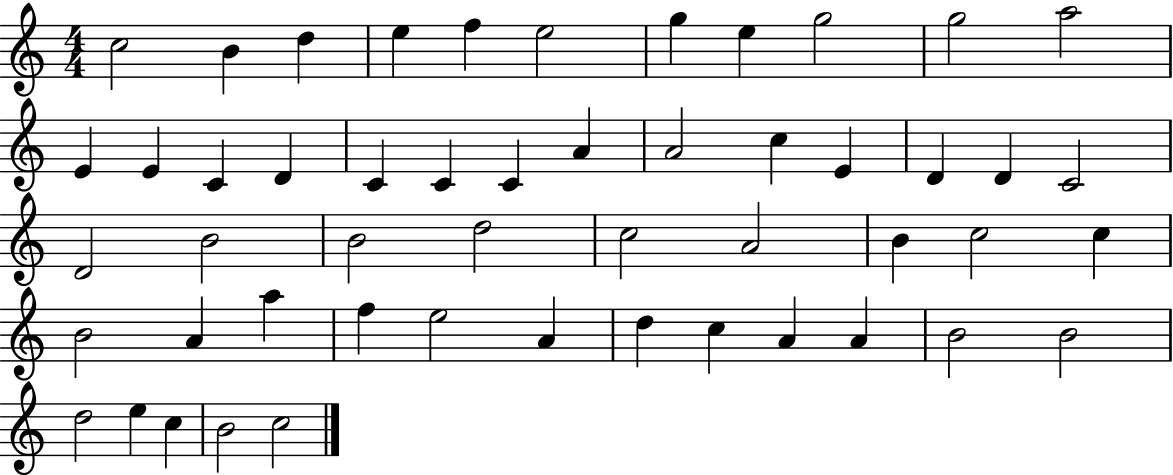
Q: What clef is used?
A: treble